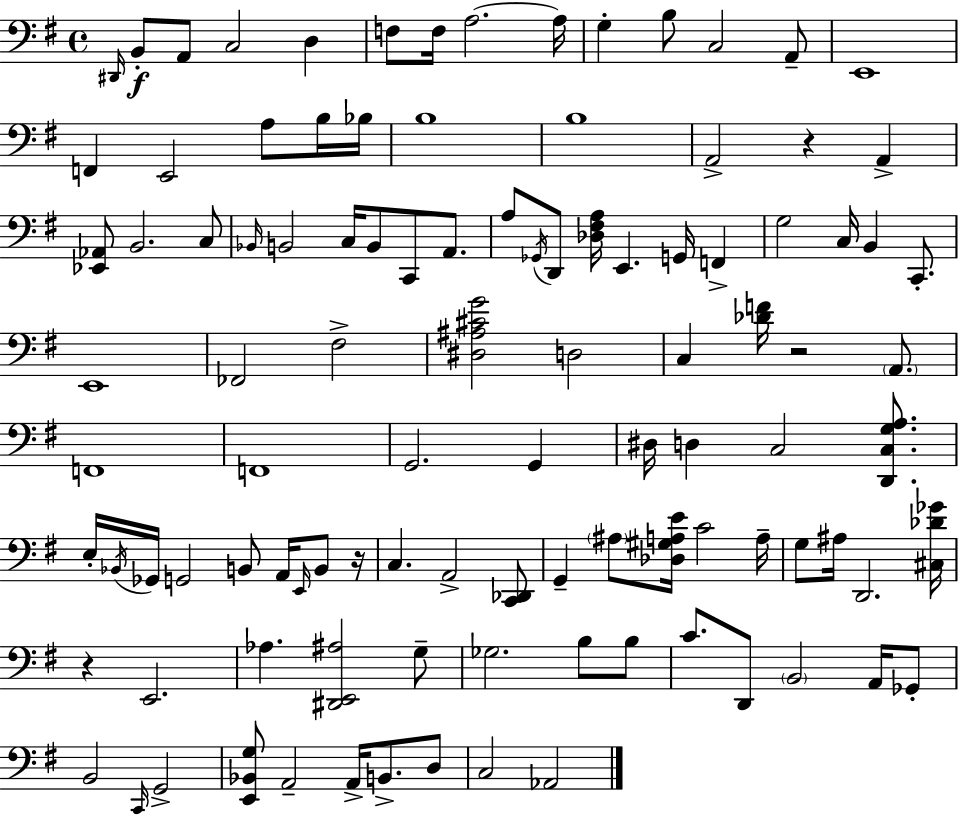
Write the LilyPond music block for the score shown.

{
  \clef bass
  \time 4/4
  \defaultTimeSignature
  \key e \minor
  \grace { dis,16 }\f b,8-. a,8 c2 d4 | f8 f16 a2.~ a16 | g4-. b8 c2 a,8-- | e,1 | \break f,4 e,2 a8 b16 bes16 | b1 | b1 | a,2-> r4 a,4-> | \break <ees, aes,>8 b,2. c8 | \grace { bes,16 } b,2 c16 b,8 c,8 a,8. | a8 \acciaccatura { ges,16 } d,8 <des fis a>16 e,4. g,16 f,4-> | g2 c16 b,4 c,8.-. | \break e,1 | fes,2 fis2-> | <dis ais cis' g'>2 d2 | c4 <des' f'>16 r2 \parenthesize a,8. | \break f,1 | f,1 | g,2. g,4 | dis16 d4 c2 <d, c g a>8. | \break e16-. \acciaccatura { bes,16 } ges,16 g,2 b,8 a,16 \grace { e,16 } b,8 r16 | c4. a,2-> <c, des,>8 | g,4-- \parenthesize ais8 <des gis a e'>16 c'2 a16-- | g8 ais16 d,2. <cis des' ges'>16 | \break r4 e,2. | aes4. <dis, e, ais>2 g8-- | ges2. b8 b8 | c'8. d,8 \parenthesize b,2 a,16 ges,8-. | \break b,2 \grace { c,16 } g,2-> | <e, bes, g>8 a,2-- a,16-> b,8.-> d8 | c2 aes,2 | \bar "|."
}